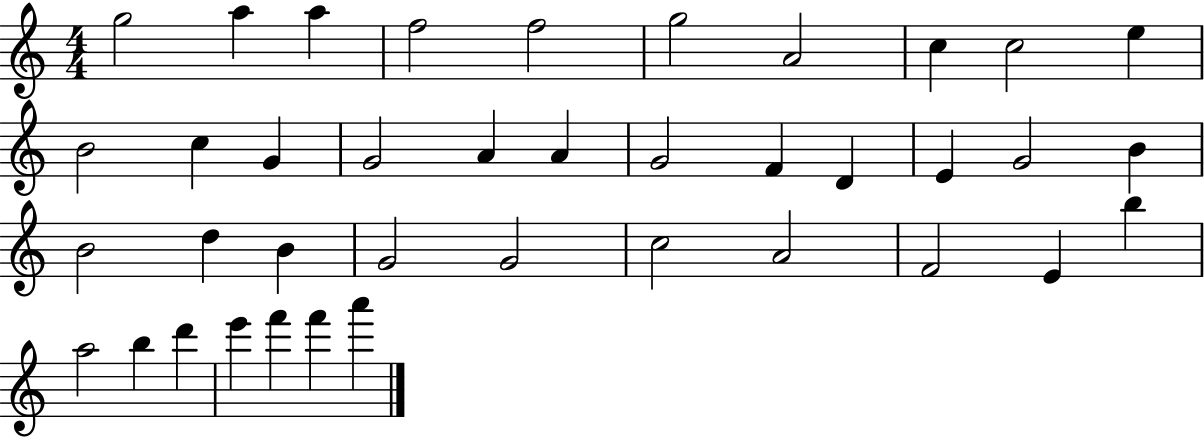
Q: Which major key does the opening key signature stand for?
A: C major